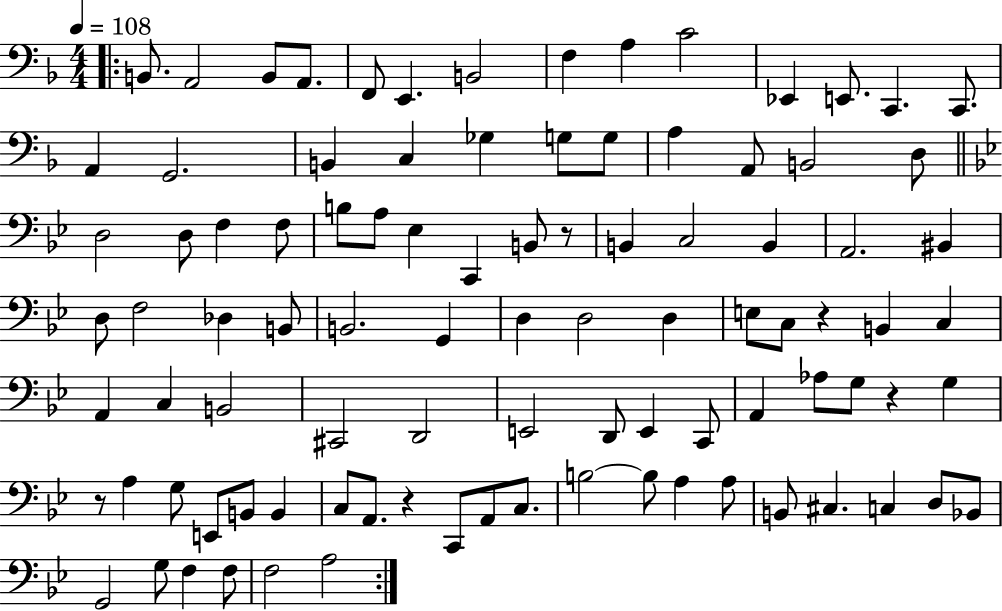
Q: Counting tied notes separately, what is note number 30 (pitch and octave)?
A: B3